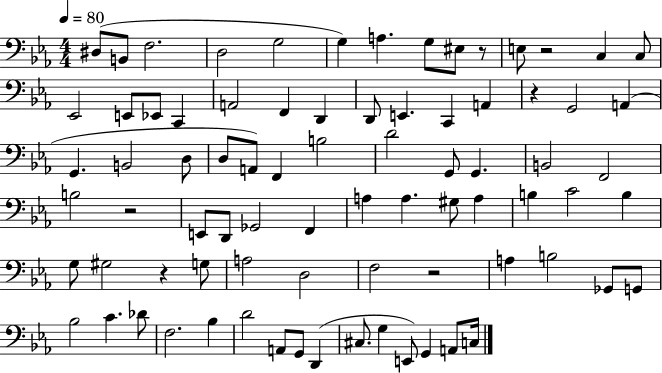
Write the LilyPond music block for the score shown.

{
  \clef bass
  \numericTimeSignature
  \time 4/4
  \key ees \major
  \tempo 4 = 80
  dis8( b,8 f2. | d2 g2 | g4) a4. g8 eis8 r8 | e8 r2 c4 c8 | \break ees,2 e,8 ees,8 c,4 | a,2 f,4 d,4 | d,8 e,4. c,4 a,4 | r4 g,2 a,4( | \break g,4. b,2 d8 | d8 a,8) f,4 b2 | d'2 g,8 g,4. | b,2 f,2 | \break b2 r2 | e,8 d,8 ges,2 f,4 | a4 a4. gis8 a4 | b4 c'2 b4 | \break g8 gis2 r4 g8 | a2 d2 | f2 r2 | a4 b2 ges,8 g,8 | \break bes2 c'4. des'8 | f2. bes4 | d'2 a,8 g,8 d,4( | cis8. g4 e,8) g,4 a,8 c16 | \break \bar "|."
}